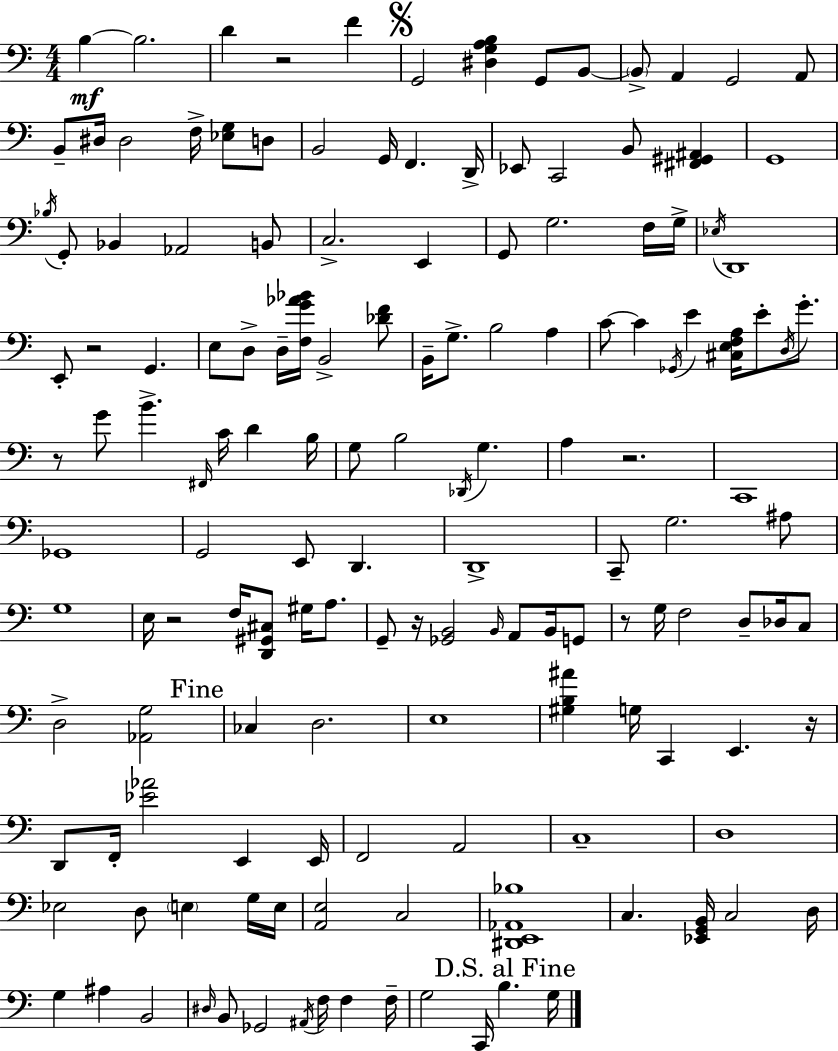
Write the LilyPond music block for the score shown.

{
  \clef bass
  \numericTimeSignature
  \time 4/4
  \key c \major
  b4~\mf b2. | d'4 r2 f'4 | \mark \markup { \musicglyph "scripts.segno" } g,2 <dis g a b>4 g,8 b,8~ | \parenthesize b,8-> a,4 g,2 a,8 | \break b,8-- dis16 dis2 f16-> <ees g>8 d8 | b,2 g,16 f,4. d,16-> | ees,8 c,2 b,8 <fis, gis, ais,>4 | g,1 | \break \acciaccatura { bes16 } g,8-. bes,4 aes,2 b,8 | c2.-> e,4 | g,8 g2. f16 g16-> | \acciaccatura { ees16 } d,1 | \break e,8-. r2 g,4. | e8 d8-> d16-- <f g' aes' bes'>16 b,2-> <des' f'>8 | b,16-- g8.-> b2 a4 | c'8~ c'4 \acciaccatura { ges,16 } e'4 <cis e f a>16 e'8-. \acciaccatura { d16 } g'8.-. | \break r8 g'8 b'4.-> \grace { fis,16 } c'16 d'4 b16 | g8 b2 \acciaccatura { des,16 } g4. | a4 r2. | c,1 | \break ges,1 | g,2 e,8 d,4. | d,1-> | c,8-- g2. ais8 | \break g1 | e16 r2 f16 <d, gis, cis>8 gis16 a8. | g,8-- r16 <ges, b,>2 \grace { b,16 } a,8 b,16 g,8 | r8 g16 f2 d8-- des16 c8 | \break d2-> <aes, g>2 | \once \override Score.RehearsalMark.break-visibility = #begin-of-line-invisible \once \override Score.RehearsalMark.self-alignment-X = #RIGHT \mark "Fine" ces4 d2. | e1 | <gis b ais'>4 g16 c,4 e,4. r16 | \break d,8 f,16-. <ees' aes'>2 e,4 e,16 | f,2 a,2 | c1-- | d1 | \break ees2 d8 \parenthesize e4 g16 e16 | <a, e>2 c2 | <dis, e, aes, bes>1 | c4. <ees, g, b,>16 c2 d16 | \break g4 ais4 b,2 | \grace { dis16 } b,8 ges,2 \acciaccatura { ais,16 } f16 f4 f16-- | g2 c,16 b4. g16 | \once \override Score.RehearsalMark.break-visibility = #begin-of-line-invisible \once \override Score.RehearsalMark.self-alignment-X = #RIGHT \mark "D.S. al Fine" \bar "|."
}